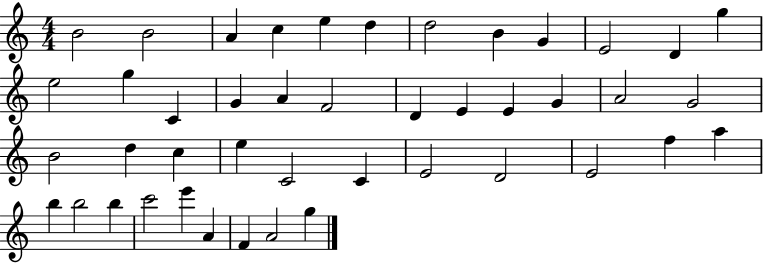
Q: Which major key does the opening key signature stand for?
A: C major